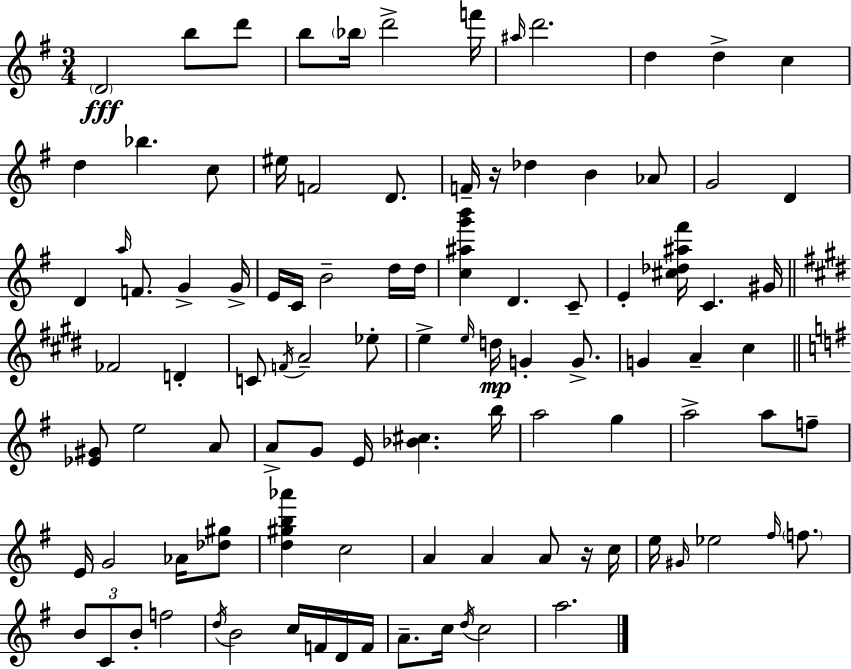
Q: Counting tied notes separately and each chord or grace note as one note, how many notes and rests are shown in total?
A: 100